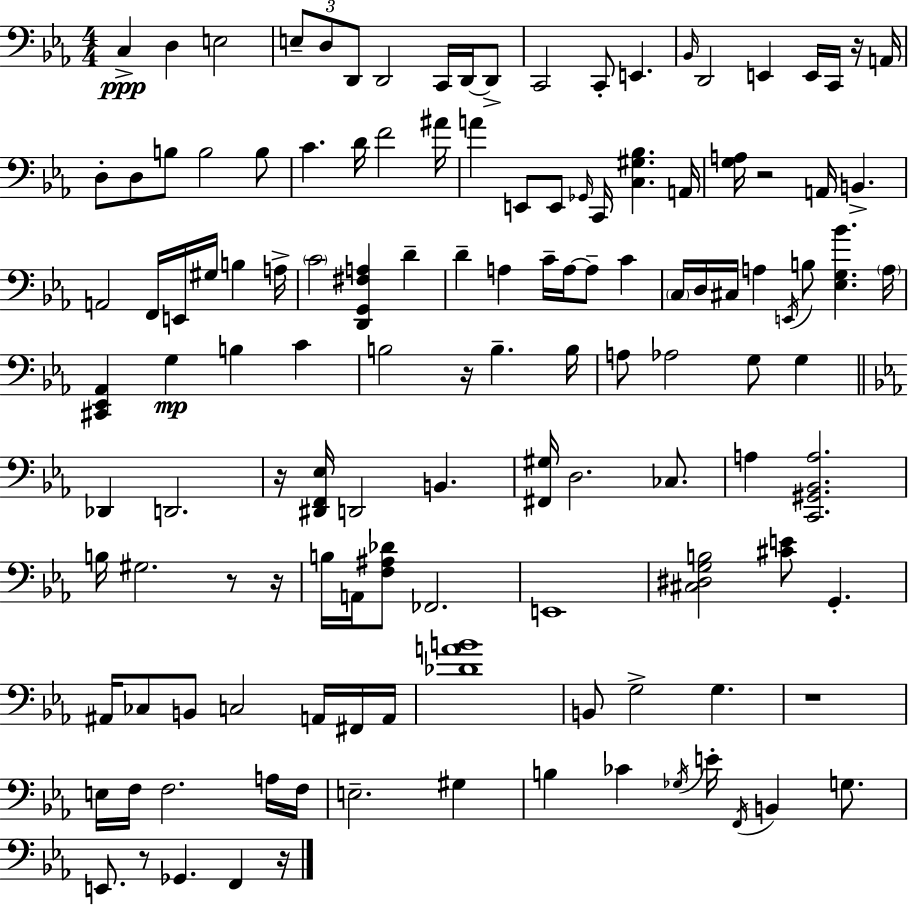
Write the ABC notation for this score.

X:1
T:
M:4/4
L:1/8
K:Eb clef=bass
!ppp!!accent!C,2 D,2 =E,4 | (3!tenuto!=E, D, D,, D,,4 C,,/2 D,,/2- !accent!D,, | C,,4 .C,, =E,,3 | {B,,/2} D,,4 =E,,2 =E,,/2 C,,/2 z/2 =A,,/2 |
.D, D, =B, =B,4 =B, | C3 D/2 F4 ^A/2 | =A2 =E,, =E,, {_G,,/2} C,,/2 [C,^G,B,]3 =A,,/2 | [G,=A,]/2 z4 =A,,/2 !accent!=B,,3 |
=A,,4 F,,/2 =E,,/2 ^G,/2 =B,2 !accent!=A,/2 | C4 [D,,G,,^F,=A,]2 !tenuto!D2 | !tenuto!D2 =A,2 !tenuto!C/2 =A,/2- !tenuto!=A, C2 | C,/2 D,/2 ^C,/2 =A,2 {/=E,,/2} =B, [_E,G,_B]3 =A,/2 |
[^C,,E,,A,,]2 !mp!G,2 =B,2 =C2 | =B,4 z/2 !tenuto!=B,3 =B,/2 | =A, _A,4 G, G,2 ||
K:Eb clef=bass
_D,,2 =D,,6 | z/2 [^D,,F,,E,]/2 =D,,4 =B,,3 | [^F,,^G,]/2 D,6 _C,3/2 | =A,2 [C,,^G,,B,,=A,]6 |
=B,/2 ^G,6 z z/2 | =B,/2 =A,,/2 [F,^A,_D] _F,,6 | =E,,8 | [^C,^D,G,=B,]4 [^C=E] .G,,3 |
^A,,/2 _C, =B,, =C,4 =A,,/2 ^F,,/2 =A,,/2 | [_D=A=B]8 | =B,, !accent!G,4 G,3 | z8 |
=E,/2 F,/2 F,6 =A,/2 F,/2 | !tenuto!=E,6 ^G,2 | =B,2 _C2 {/_G,/2} .=E/2 {/F,,/2} =B,,2 =G,3/2 | =E,,3/2 z _G,,3 F,,2 z/2 |]